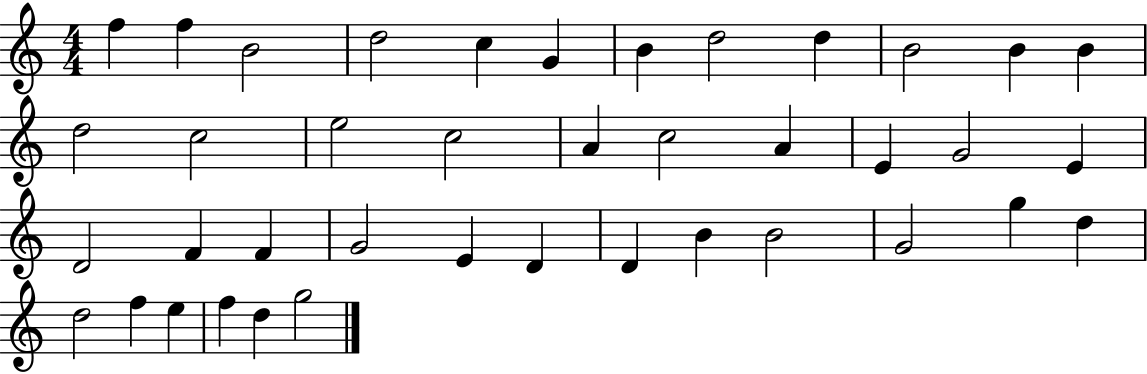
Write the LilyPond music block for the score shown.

{
  \clef treble
  \numericTimeSignature
  \time 4/4
  \key c \major
  f''4 f''4 b'2 | d''2 c''4 g'4 | b'4 d''2 d''4 | b'2 b'4 b'4 | \break d''2 c''2 | e''2 c''2 | a'4 c''2 a'4 | e'4 g'2 e'4 | \break d'2 f'4 f'4 | g'2 e'4 d'4 | d'4 b'4 b'2 | g'2 g''4 d''4 | \break d''2 f''4 e''4 | f''4 d''4 g''2 | \bar "|."
}